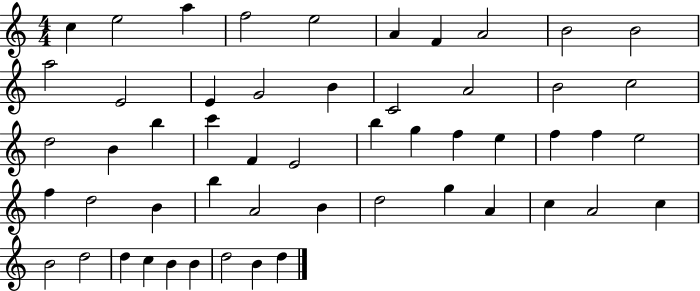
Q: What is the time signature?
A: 4/4